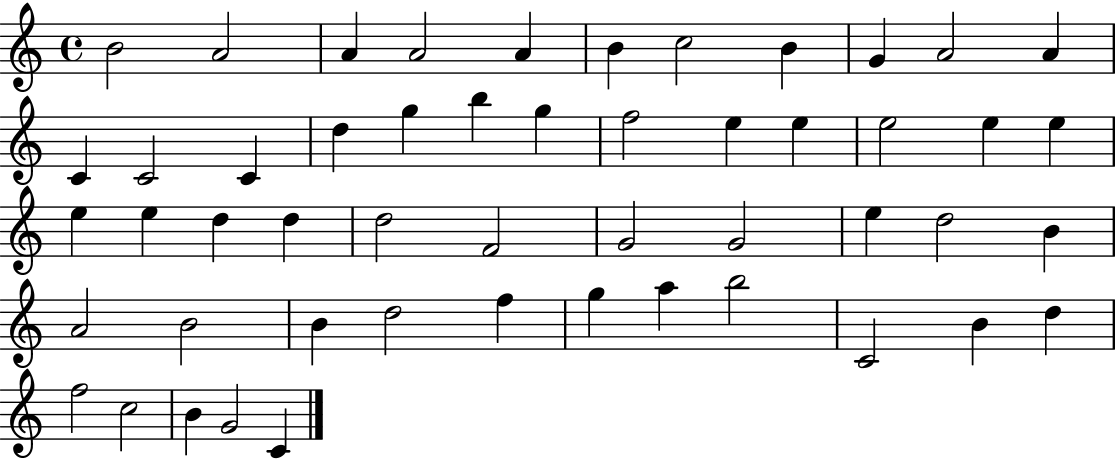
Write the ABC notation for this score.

X:1
T:
M:C
L:1/8
K:C
B4 A4 | A2 A4 A2 | B2 c4 B2 | G2 A4 A2 |
C2 C4 C2 | d2 g2 b2 g2 | f4 e2 e2 | e4 e2 e2 |
e2 e2 d2 d2 | d4 F4 | G4 G4 | e2 d4 B2 |
A4 B4 | B2 d4 f2 | g2 a2 b4 | C4 B2 d2 |
f4 c4 | B2 G4 C2 |]